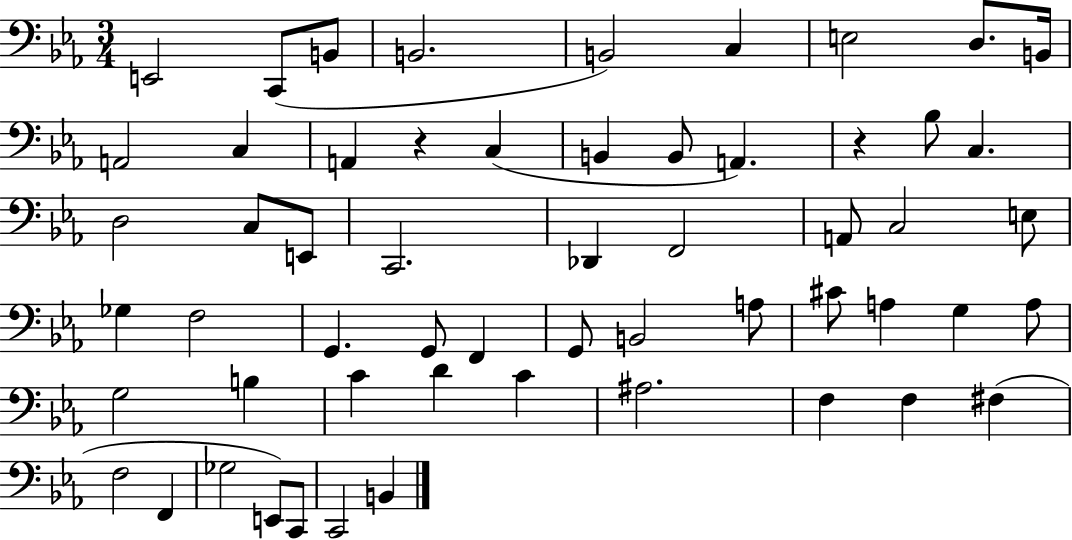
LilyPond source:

{
  \clef bass
  \numericTimeSignature
  \time 3/4
  \key ees \major
  e,2 c,8( b,8 | b,2. | b,2) c4 | e2 d8. b,16 | \break a,2 c4 | a,4 r4 c4( | b,4 b,8 a,4.) | r4 bes8 c4. | \break d2 c8 e,8 | c,2. | des,4 f,2 | a,8 c2 e8 | \break ges4 f2 | g,4. g,8 f,4 | g,8 b,2 a8 | cis'8 a4 g4 a8 | \break g2 b4 | c'4 d'4 c'4 | ais2. | f4 f4 fis4( | \break f2 f,4 | ges2 e,8) c,8 | c,2 b,4 | \bar "|."
}